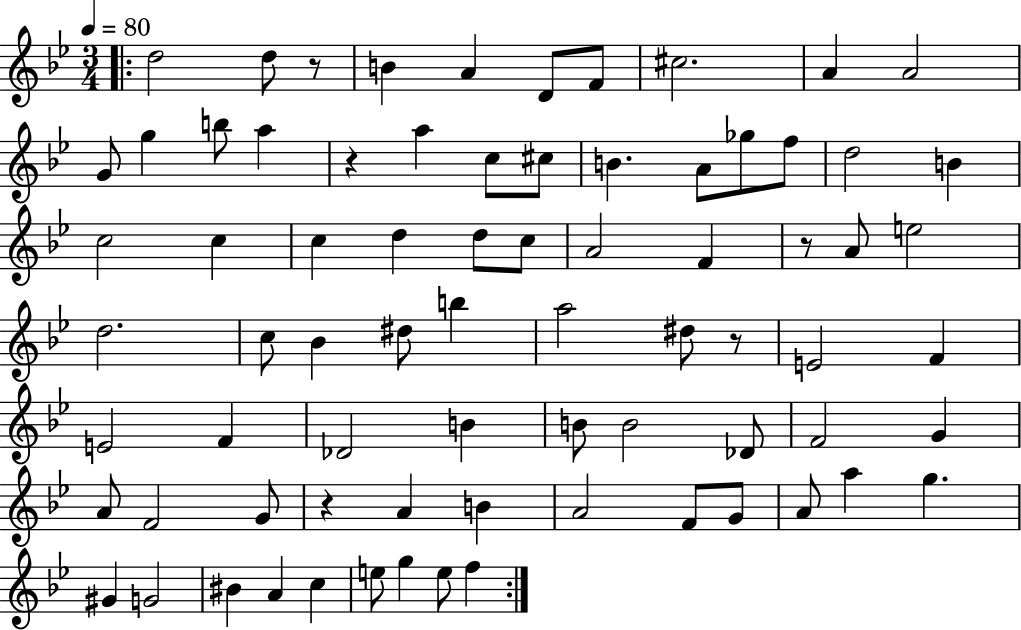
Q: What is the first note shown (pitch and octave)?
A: D5